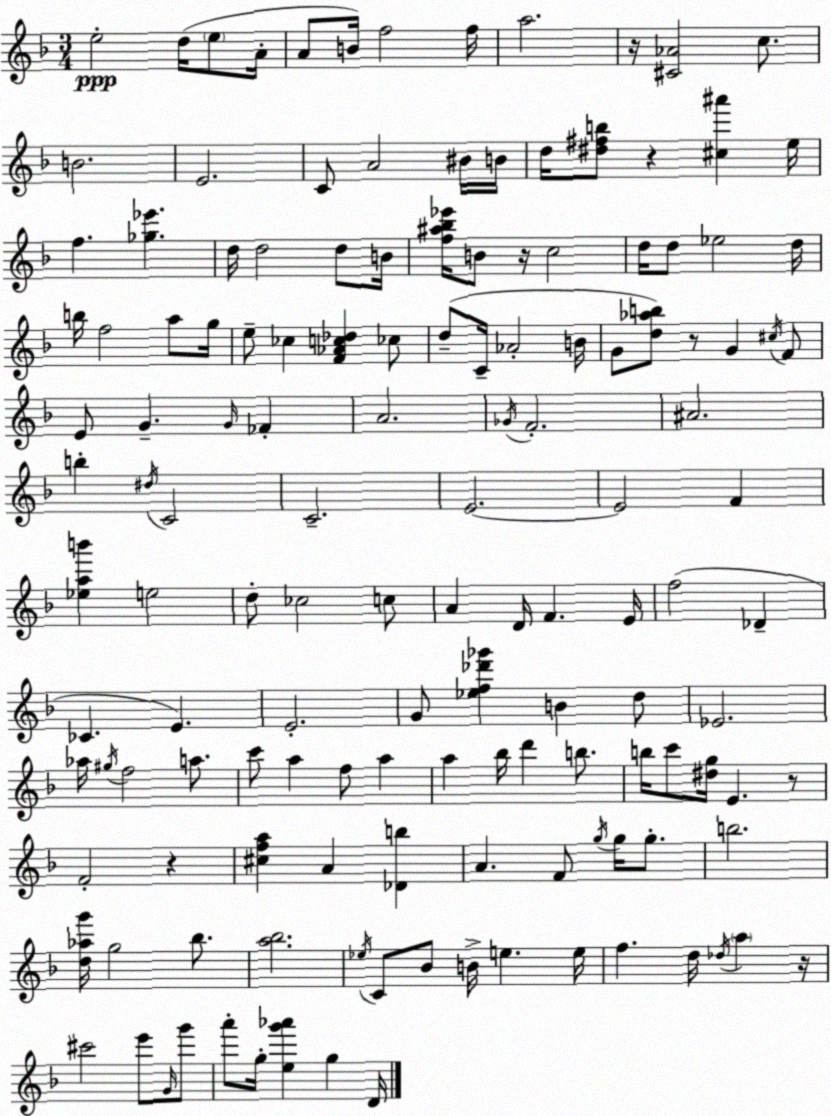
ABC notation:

X:1
T:
M:3/4
L:1/8
K:Dm
!ppp!.e4 (d/2 e .A/2 | A =B/2) f4 f/2 | a6 | z/2 [^C_A]4 =c3/2 |
=B6 | E6 | C A4 ^B/2 =B/2 | d/2 [^d^f=b] z2 [^c^a']2 e/2 |
f3 [_g_e']3 | d/2 d4 d =B/2 | [f^ab_e']/2 =B z/2 c4 | d/2 d _e4 d/2 |
=b/2 f4 a g/2 | !tenuto!e _c2 [F_A=c_d]2 _c | (!tenuto!d !tenuto!C/2 ._A4 =B/2 | G [d_a=b]) z G2 {/^c/2} F |
E !tenuto!G3 {G/2} ._F2 | A6 | {/_G/2} .F6 | ^A6 |
.=b2 {/^d/2} C4 | !tenuto!C6 | E6- | E4 F2 |
[_ea=b']2 =e4 | .d _c4 =c | A2 D/2 F3 E/2 | (f4 !tenuto!_D2 |
_C3 E3) | .E6 | G [_ef_d'_g']2 =B2 =d | _E6 |
_a/2 {/^g/2} f4 =a3/2 | c' a2 f a2 | a2 b/2 d'2 =b3/2 | =b/2 c' [^dg]/2 E3 z |
.F4 z2 | [^cfa]2 A2 [_D=b]2 | A3 F {/g/2} g/2 .g3/2 | =b6 |
[d_ag']/2 g4 b3/2 | [ab]6 | {/_e/2} C B !accent!=B/2 =e3 =e/2 | f3 d/2 {/_d/2} a2 z/2 |
^c'4 e' {G/2} g' | .a' .g/2 [eg'_a']2 g2 D/2 |]